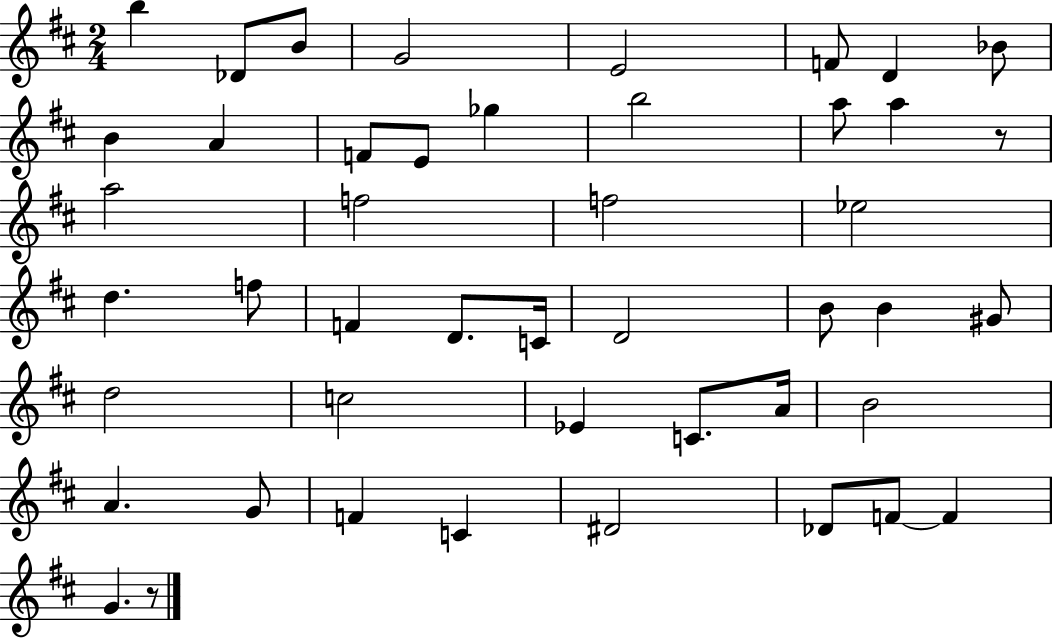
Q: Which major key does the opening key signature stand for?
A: D major